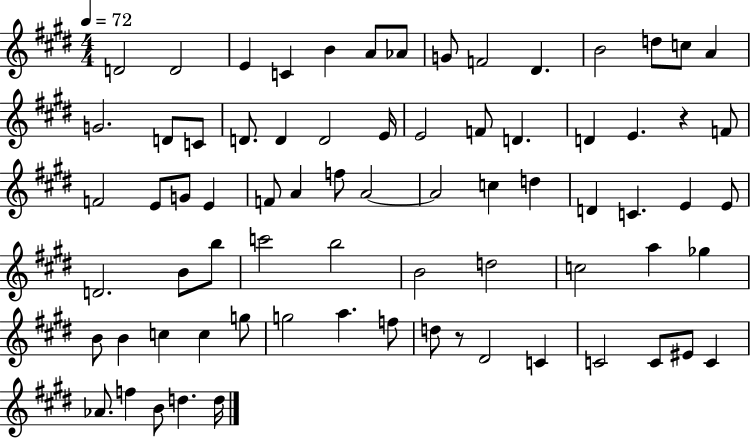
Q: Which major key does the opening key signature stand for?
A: E major